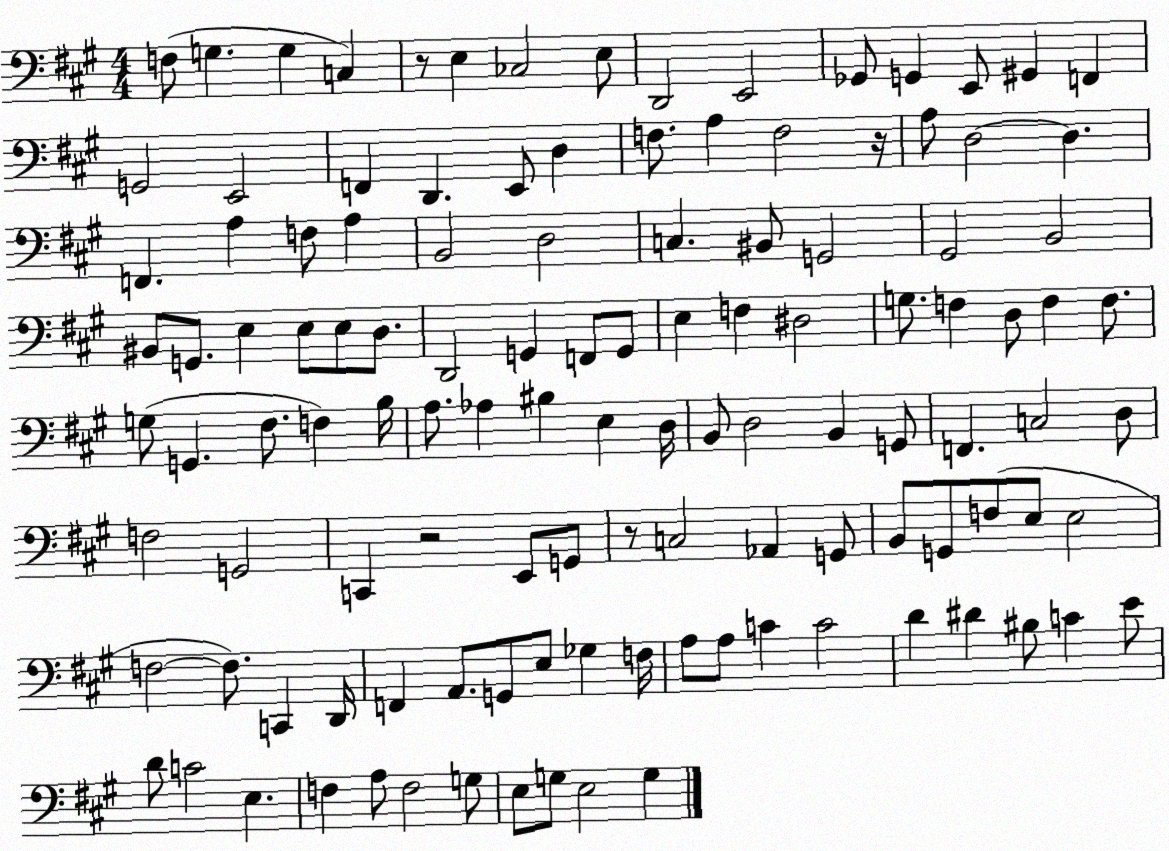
X:1
T:
M:4/4
L:1/8
K:A clef=bass
(=F, =G,3 =G,2 =C,2) | z E,2 _C,4 E, | D,,4 E,,4 | _G,, =G,,2 E,, ^G,,2 =F,,2 |
=G,,4 E,,4 | =F,,2 D,,3 E,, D,2 | =F,3/2 A,2 =F,4 z/2 | A, D,4- D,3 |
=F,,3 A,2 =F, A,2 | B,,4 D,4 | =C,3 ^B,, =G,,4 | G,,4 B,,4 |
^B,, =G,,3/2 E,2 E, E, D,3/2 | D,,4 =G,,2 =F,, =G,, | E,2 =F,2 ^D,4 | =G,3/2 =F,2 D, =F,2 =F,3/2 |
(=G, =G,,3 F,3/2 =F,2) B,/2 | A,3/2 _A,2 ^B,2 E,2 D,/2 | B,, D,4 B,,2 =G,, | =F,,3 =C,4 D, |
=F,4 =G,,4 | =C,,2 z4 E,, =G,, | z =C,4 _A,,2 =G,, | B,, =G,, (=F, E, E,4 |
=F,4- =F,3/2) =C,,2 D,,/2 | =F,,2 A,,3/2 =G,, E, _G,2 =F,/2 | A, A, =C2 =C4 | D2 ^D2 ^B, =C2 E |
D =C4 E,3 | =F,2 A, =F,4 =G, | E, =G, E,4 =G,2 |]